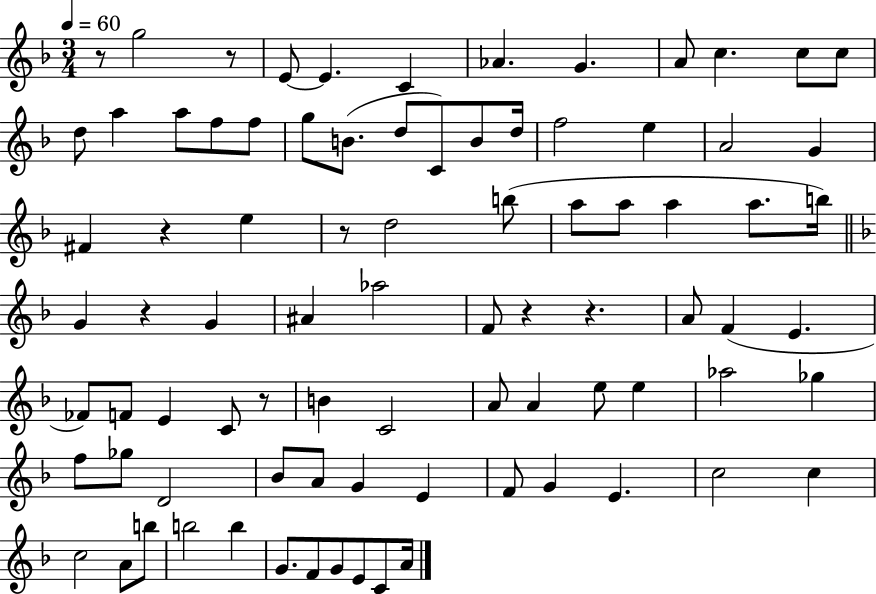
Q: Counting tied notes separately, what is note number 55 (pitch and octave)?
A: F5